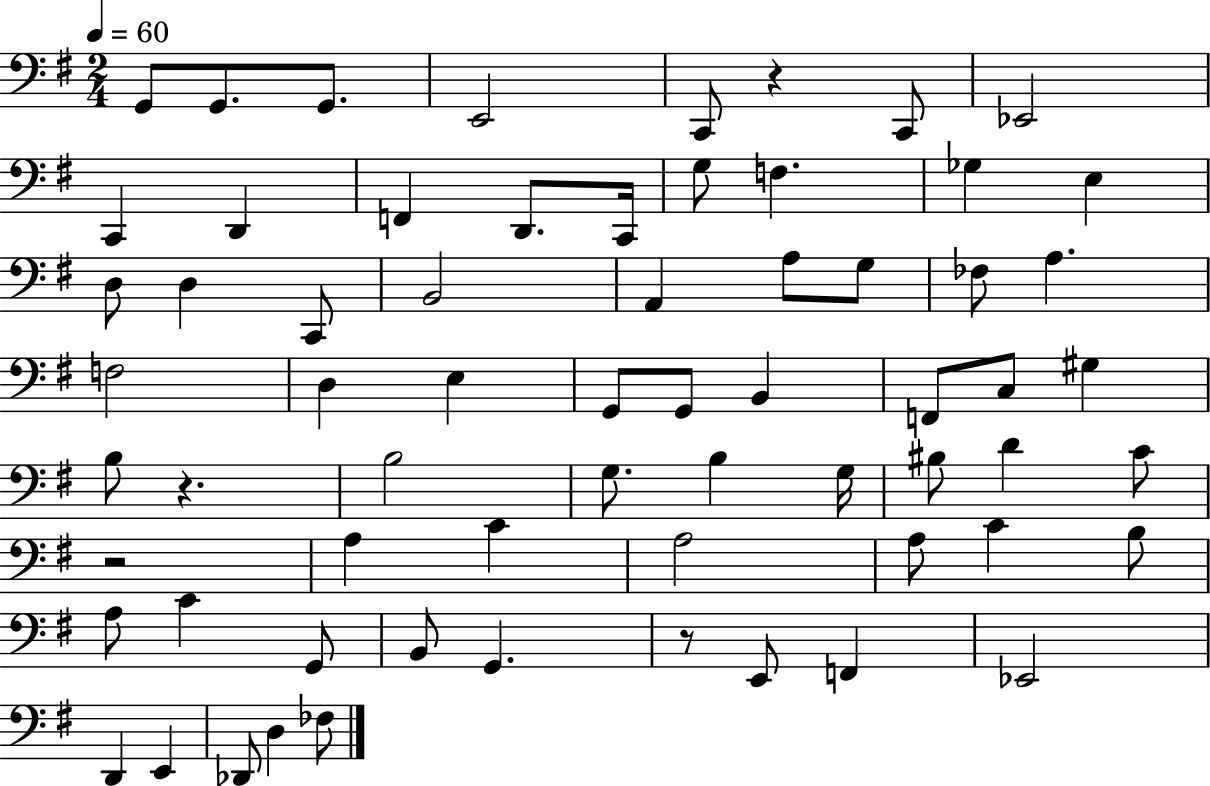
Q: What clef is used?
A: bass